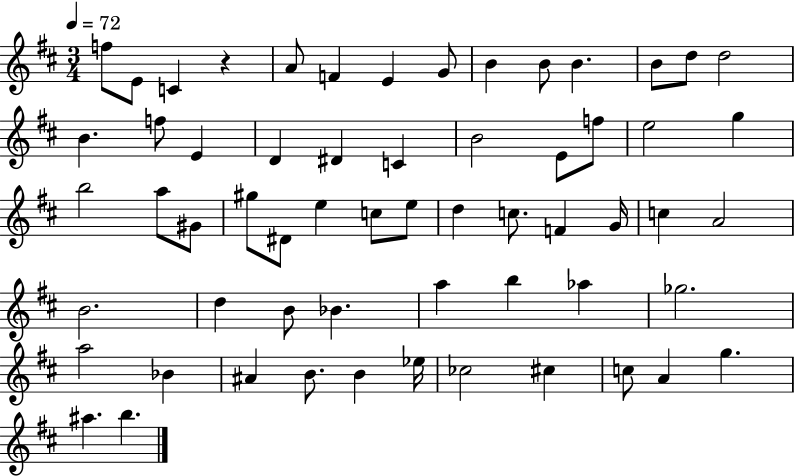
F5/e E4/e C4/q R/q A4/e F4/q E4/q G4/e B4/q B4/e B4/q. B4/e D5/e D5/h B4/q. F5/e E4/q D4/q D#4/q C4/q B4/h E4/e F5/e E5/h G5/q B5/h A5/e G#4/e G#5/e D#4/e E5/q C5/e E5/e D5/q C5/e. F4/q G4/s C5/q A4/h B4/h. D5/q B4/e Bb4/q. A5/q B5/q Ab5/q Gb5/h. A5/h Bb4/q A#4/q B4/e. B4/q Eb5/s Cb5/h C#5/q C5/e A4/q G5/q. A#5/q. B5/q.